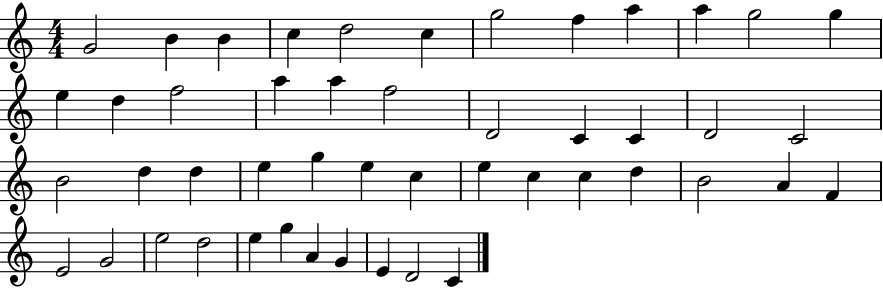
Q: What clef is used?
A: treble